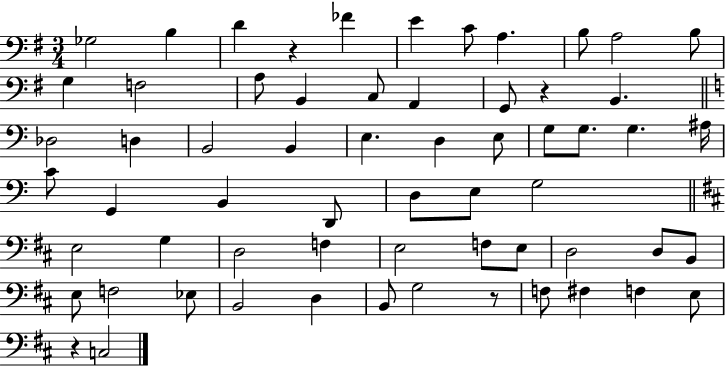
Gb3/h B3/q D4/q R/q Fb4/q E4/q C4/e A3/q. B3/e A3/h B3/e G3/q F3/h A3/e B2/q C3/e A2/q G2/e R/q B2/q. Db3/h D3/q B2/h B2/q E3/q. D3/q E3/e G3/e G3/e. G3/q. A#3/s C4/e G2/q B2/q D2/e D3/e E3/e G3/h E3/h G3/q D3/h F3/q E3/h F3/e E3/e D3/h D3/e B2/e E3/e F3/h Eb3/e B2/h D3/q B2/e G3/h R/e F3/e F#3/q F3/q E3/e R/q C3/h